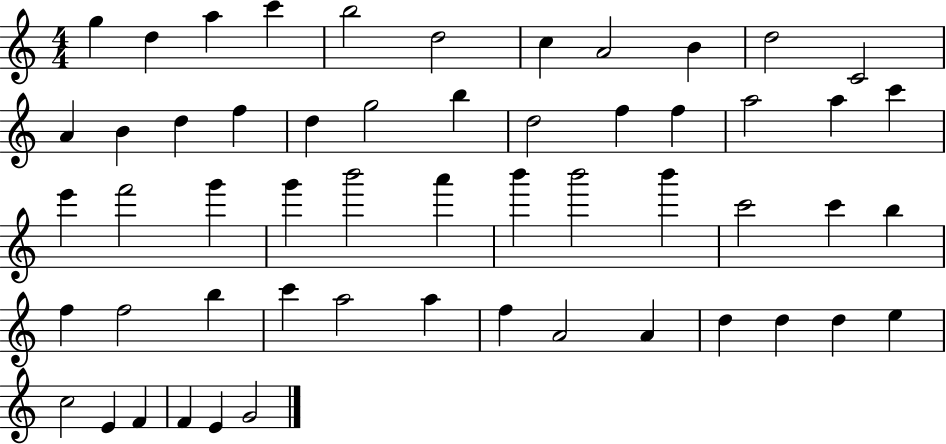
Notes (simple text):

G5/q D5/q A5/q C6/q B5/h D5/h C5/q A4/h B4/q D5/h C4/h A4/q B4/q D5/q F5/q D5/q G5/h B5/q D5/h F5/q F5/q A5/h A5/q C6/q E6/q F6/h G6/q G6/q B6/h A6/q B6/q B6/h B6/q C6/h C6/q B5/q F5/q F5/h B5/q C6/q A5/h A5/q F5/q A4/h A4/q D5/q D5/q D5/q E5/q C5/h E4/q F4/q F4/q E4/q G4/h